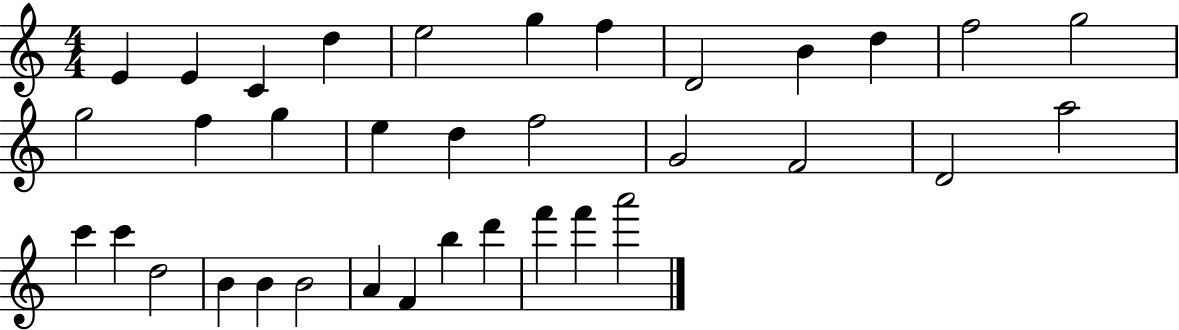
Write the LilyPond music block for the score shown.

{
  \clef treble
  \numericTimeSignature
  \time 4/4
  \key c \major
  e'4 e'4 c'4 d''4 | e''2 g''4 f''4 | d'2 b'4 d''4 | f''2 g''2 | \break g''2 f''4 g''4 | e''4 d''4 f''2 | g'2 f'2 | d'2 a''2 | \break c'''4 c'''4 d''2 | b'4 b'4 b'2 | a'4 f'4 b''4 d'''4 | f'''4 f'''4 a'''2 | \break \bar "|."
}